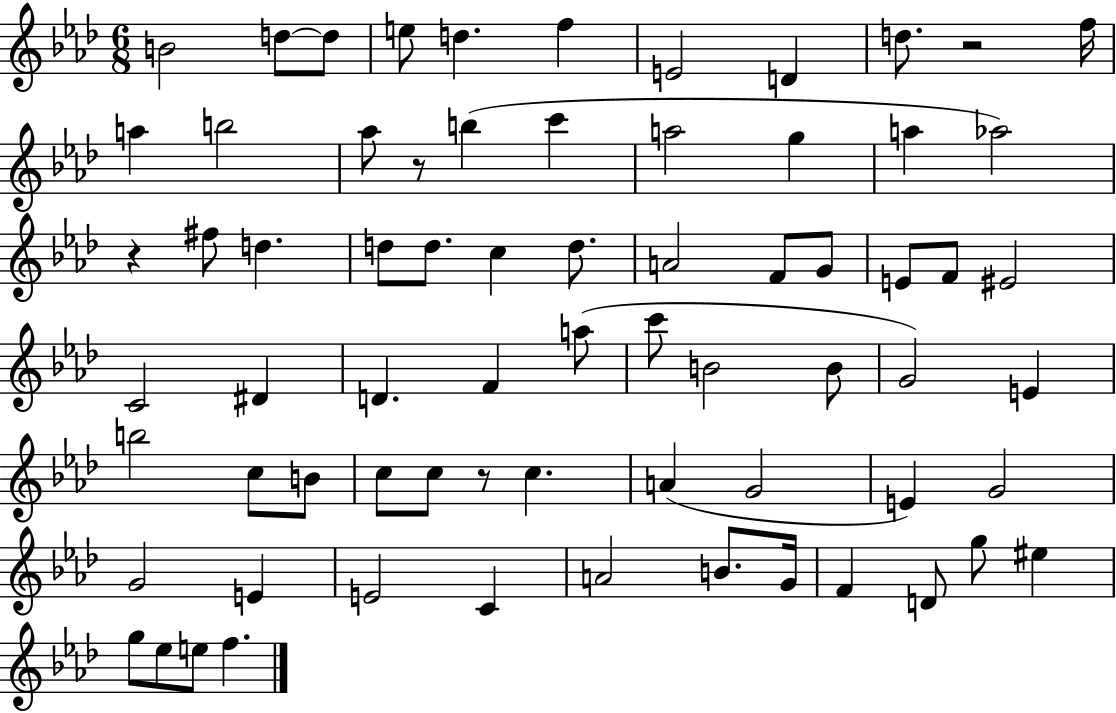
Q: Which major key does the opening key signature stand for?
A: Ab major